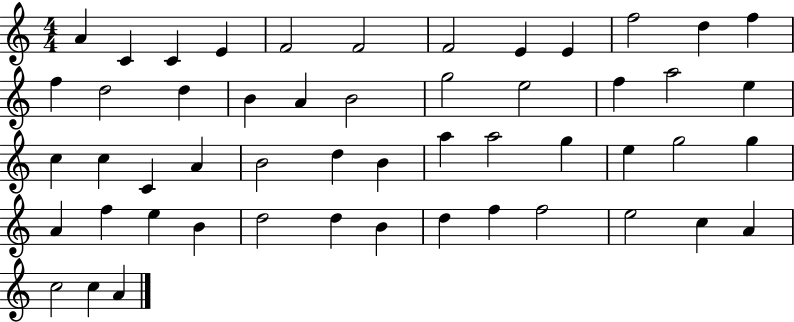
A4/q C4/q C4/q E4/q F4/h F4/h F4/h E4/q E4/q F5/h D5/q F5/q F5/q D5/h D5/q B4/q A4/q B4/h G5/h E5/h F5/q A5/h E5/q C5/q C5/q C4/q A4/q B4/h D5/q B4/q A5/q A5/h G5/q E5/q G5/h G5/q A4/q F5/q E5/q B4/q D5/h D5/q B4/q D5/q F5/q F5/h E5/h C5/q A4/q C5/h C5/q A4/q